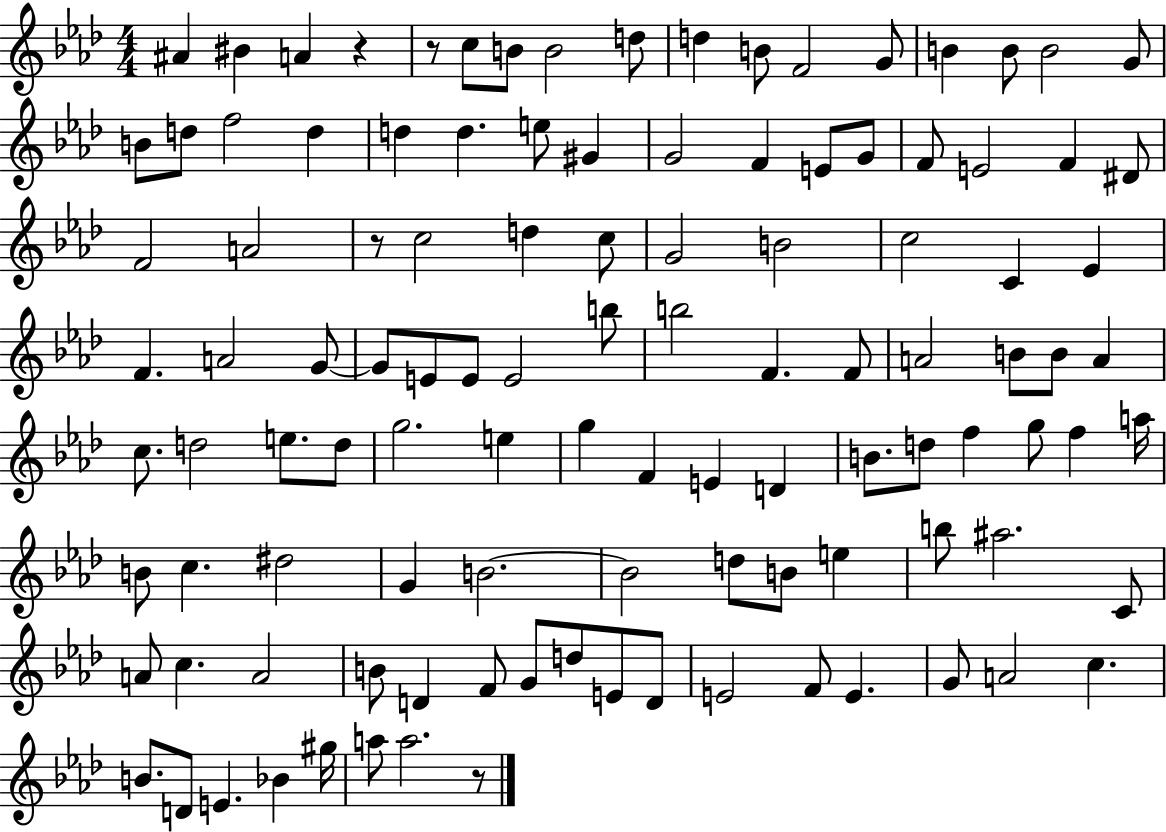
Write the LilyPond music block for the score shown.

{
  \clef treble
  \numericTimeSignature
  \time 4/4
  \key aes \major
  ais'4 bis'4 a'4 r4 | r8 c''8 b'8 b'2 d''8 | d''4 b'8 f'2 g'8 | b'4 b'8 b'2 g'8 | \break b'8 d''8 f''2 d''4 | d''4 d''4. e''8 gis'4 | g'2 f'4 e'8 g'8 | f'8 e'2 f'4 dis'8 | \break f'2 a'2 | r8 c''2 d''4 c''8 | g'2 b'2 | c''2 c'4 ees'4 | \break f'4. a'2 g'8~ | g'8 e'8 e'8 e'2 b''8 | b''2 f'4. f'8 | a'2 b'8 b'8 a'4 | \break c''8. d''2 e''8. d''8 | g''2. e''4 | g''4 f'4 e'4 d'4 | b'8. d''8 f''4 g''8 f''4 a''16 | \break b'8 c''4. dis''2 | g'4 b'2.~ | b'2 d''8 b'8 e''4 | b''8 ais''2. c'8 | \break a'8 c''4. a'2 | b'8 d'4 f'8 g'8 d''8 e'8 d'8 | e'2 f'8 e'4. | g'8 a'2 c''4. | \break b'8. d'8 e'4. bes'4 gis''16 | a''8 a''2. r8 | \bar "|."
}